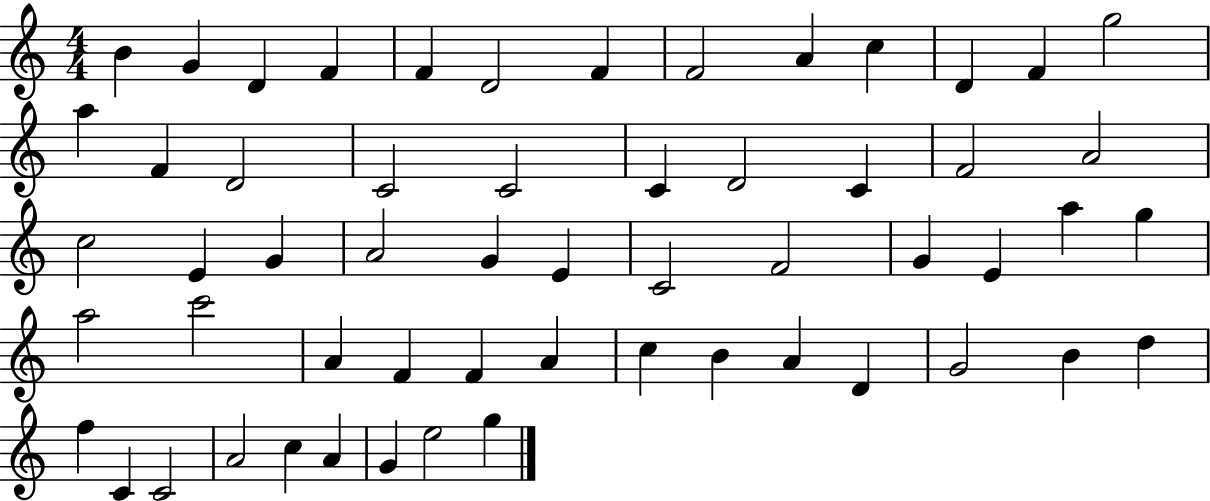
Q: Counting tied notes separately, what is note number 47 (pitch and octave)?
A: B4